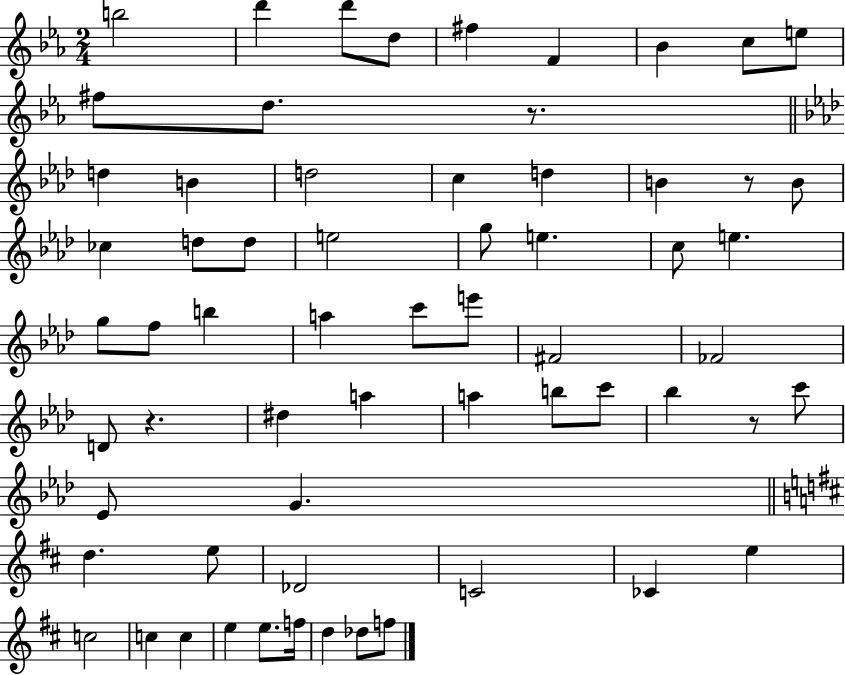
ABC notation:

X:1
T:
M:2/4
L:1/8
K:Eb
=b4 | d'2 d' d | ^f2 =F2 | B2 c =e |
^f d3/2 z3/2 ||
K:Ab
=d2 =B2 | =d4 | c2 =d2 | =B2 z =B |
_c2 =d =d | =e4 | g =e3 | c =e3 |
g f =b2 | =a2 c' =e' | ^F4 | _F4 |
=D z3 | ^d2 =a2 | =a2 =b c' | b2 z c' |
E G3 ||
K:D
d3 e | _D4 | =C4 | _C2 e2 |
=c4 | =c2 =c2 | e2 e3/2 =f/2 | d2 _d =f |]